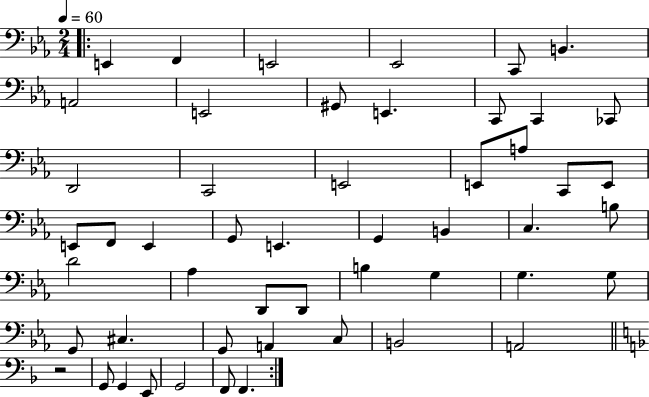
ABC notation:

X:1
T:
M:2/4
L:1/8
Q:1/4=60
K:Eb clef=bass
|: =E,,2 F,,2 | =E,,4 | E,,4 | C,, =B,,3 |
=A,,4 | =E,,4 | ^G,, =E,,3 | C,, C,,2 _C,, |
D,,4 | C,,4 | =E,,4 | =E,, =A, C,, =E,, |
=E,, F,, =E,,2 | G,, =E,,3 | G,,2 =B,,2 | C,3 =B, |
D4 | A,2 D,, D,, | =B,2 G,2 | G,3 G, |
G,, ^C,3 | G,, =A,,2 C, | =B,,4 | =A,,4 ||
K:F clef=bass
z4 | G,, G,,2 E,, | G,,4 | F,, F,,3 :|